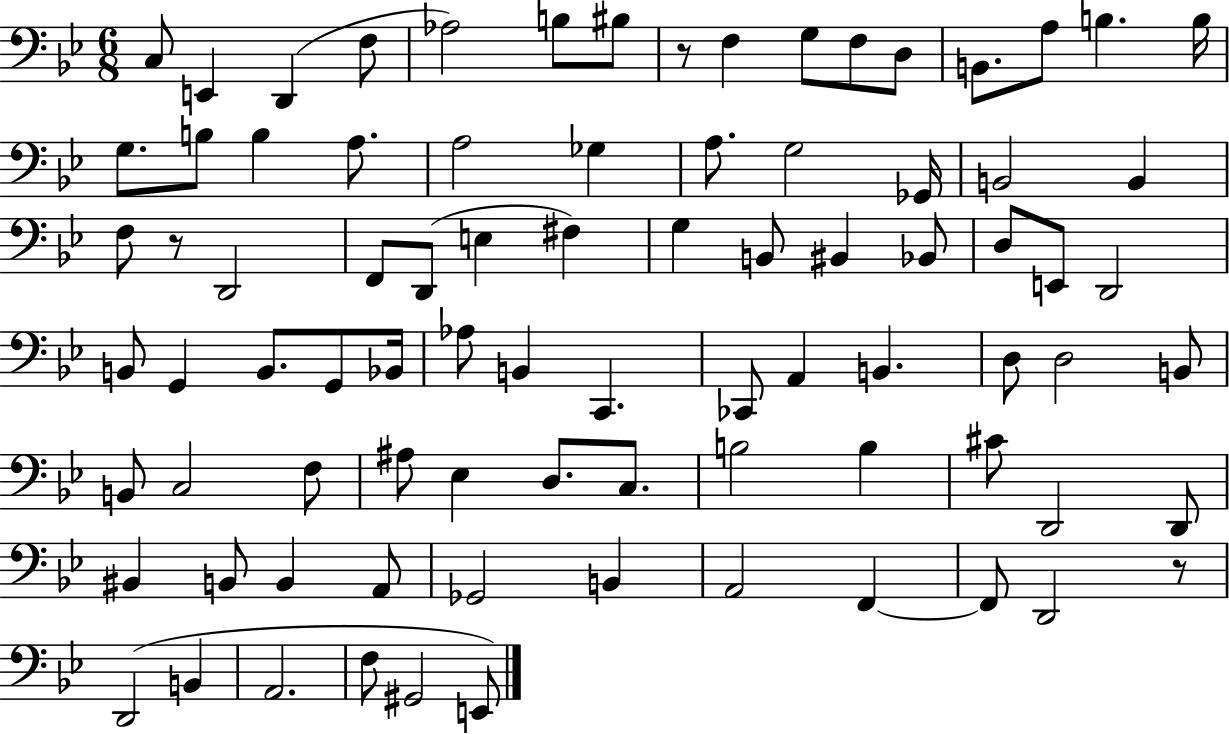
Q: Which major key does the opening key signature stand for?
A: Bb major